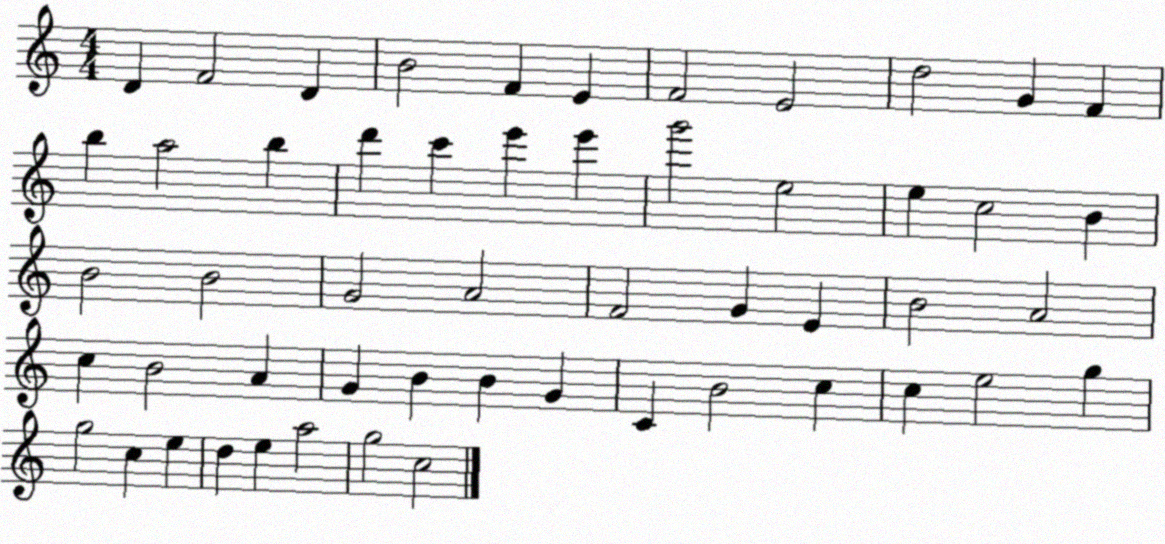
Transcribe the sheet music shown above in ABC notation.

X:1
T:
M:4/4
L:1/8
K:C
D2 F4 D2 | B4 F2 E2 | F4 E4 | d4 G2 F2 |
b2 a4 b2 | d'2 c'2 e'2 e'2 | g'4 e4 | e2 c4 B2 |
B4 B4 | G4 A4 | F4 G2 E2 | B4 A4 |
c2 B4 A2 | G2 B2 B2 G2 | C2 B4 c2 | c2 e4 g2 |
g4 c2 e2 | d2 e2 a4 | g4 c4 |]